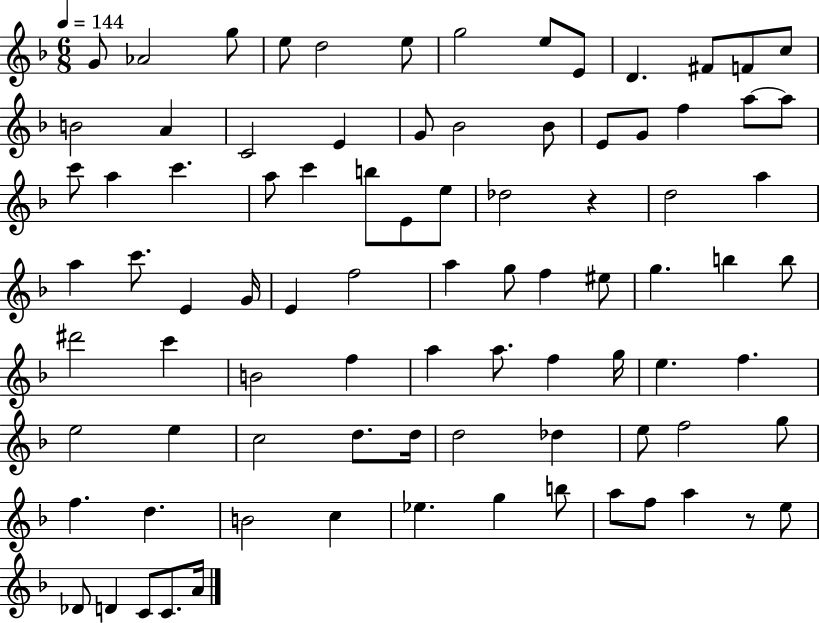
X:1
T:
M:6/8
L:1/8
Q:1/4=144
K:F
G _A4 g | e d4 e | g4 e E | D3 ^F =F c |
=B4 A2 | C4 E2 | G B4 B | E G f2 a- a |
c' a2 c'3 | a c'2 =b E e | _d4 z2 | d4 a2 |
a2 c'3/2 E2 G/2 | E2 f4 | a2 g f2 ^e | g3 =b2 =b |
^d'4 c'2 | =B4 f2 | a2 a3/2 f2 g/2 | e3 f3 |
e4 e2 | c4 d3/2 d/2 | d4 _d2 | e f4 g |
f3 d3 | =B4 c2 | _e3 g2 =b | a f a2 z e |
_D =D2 C C3/2 A/2 |]